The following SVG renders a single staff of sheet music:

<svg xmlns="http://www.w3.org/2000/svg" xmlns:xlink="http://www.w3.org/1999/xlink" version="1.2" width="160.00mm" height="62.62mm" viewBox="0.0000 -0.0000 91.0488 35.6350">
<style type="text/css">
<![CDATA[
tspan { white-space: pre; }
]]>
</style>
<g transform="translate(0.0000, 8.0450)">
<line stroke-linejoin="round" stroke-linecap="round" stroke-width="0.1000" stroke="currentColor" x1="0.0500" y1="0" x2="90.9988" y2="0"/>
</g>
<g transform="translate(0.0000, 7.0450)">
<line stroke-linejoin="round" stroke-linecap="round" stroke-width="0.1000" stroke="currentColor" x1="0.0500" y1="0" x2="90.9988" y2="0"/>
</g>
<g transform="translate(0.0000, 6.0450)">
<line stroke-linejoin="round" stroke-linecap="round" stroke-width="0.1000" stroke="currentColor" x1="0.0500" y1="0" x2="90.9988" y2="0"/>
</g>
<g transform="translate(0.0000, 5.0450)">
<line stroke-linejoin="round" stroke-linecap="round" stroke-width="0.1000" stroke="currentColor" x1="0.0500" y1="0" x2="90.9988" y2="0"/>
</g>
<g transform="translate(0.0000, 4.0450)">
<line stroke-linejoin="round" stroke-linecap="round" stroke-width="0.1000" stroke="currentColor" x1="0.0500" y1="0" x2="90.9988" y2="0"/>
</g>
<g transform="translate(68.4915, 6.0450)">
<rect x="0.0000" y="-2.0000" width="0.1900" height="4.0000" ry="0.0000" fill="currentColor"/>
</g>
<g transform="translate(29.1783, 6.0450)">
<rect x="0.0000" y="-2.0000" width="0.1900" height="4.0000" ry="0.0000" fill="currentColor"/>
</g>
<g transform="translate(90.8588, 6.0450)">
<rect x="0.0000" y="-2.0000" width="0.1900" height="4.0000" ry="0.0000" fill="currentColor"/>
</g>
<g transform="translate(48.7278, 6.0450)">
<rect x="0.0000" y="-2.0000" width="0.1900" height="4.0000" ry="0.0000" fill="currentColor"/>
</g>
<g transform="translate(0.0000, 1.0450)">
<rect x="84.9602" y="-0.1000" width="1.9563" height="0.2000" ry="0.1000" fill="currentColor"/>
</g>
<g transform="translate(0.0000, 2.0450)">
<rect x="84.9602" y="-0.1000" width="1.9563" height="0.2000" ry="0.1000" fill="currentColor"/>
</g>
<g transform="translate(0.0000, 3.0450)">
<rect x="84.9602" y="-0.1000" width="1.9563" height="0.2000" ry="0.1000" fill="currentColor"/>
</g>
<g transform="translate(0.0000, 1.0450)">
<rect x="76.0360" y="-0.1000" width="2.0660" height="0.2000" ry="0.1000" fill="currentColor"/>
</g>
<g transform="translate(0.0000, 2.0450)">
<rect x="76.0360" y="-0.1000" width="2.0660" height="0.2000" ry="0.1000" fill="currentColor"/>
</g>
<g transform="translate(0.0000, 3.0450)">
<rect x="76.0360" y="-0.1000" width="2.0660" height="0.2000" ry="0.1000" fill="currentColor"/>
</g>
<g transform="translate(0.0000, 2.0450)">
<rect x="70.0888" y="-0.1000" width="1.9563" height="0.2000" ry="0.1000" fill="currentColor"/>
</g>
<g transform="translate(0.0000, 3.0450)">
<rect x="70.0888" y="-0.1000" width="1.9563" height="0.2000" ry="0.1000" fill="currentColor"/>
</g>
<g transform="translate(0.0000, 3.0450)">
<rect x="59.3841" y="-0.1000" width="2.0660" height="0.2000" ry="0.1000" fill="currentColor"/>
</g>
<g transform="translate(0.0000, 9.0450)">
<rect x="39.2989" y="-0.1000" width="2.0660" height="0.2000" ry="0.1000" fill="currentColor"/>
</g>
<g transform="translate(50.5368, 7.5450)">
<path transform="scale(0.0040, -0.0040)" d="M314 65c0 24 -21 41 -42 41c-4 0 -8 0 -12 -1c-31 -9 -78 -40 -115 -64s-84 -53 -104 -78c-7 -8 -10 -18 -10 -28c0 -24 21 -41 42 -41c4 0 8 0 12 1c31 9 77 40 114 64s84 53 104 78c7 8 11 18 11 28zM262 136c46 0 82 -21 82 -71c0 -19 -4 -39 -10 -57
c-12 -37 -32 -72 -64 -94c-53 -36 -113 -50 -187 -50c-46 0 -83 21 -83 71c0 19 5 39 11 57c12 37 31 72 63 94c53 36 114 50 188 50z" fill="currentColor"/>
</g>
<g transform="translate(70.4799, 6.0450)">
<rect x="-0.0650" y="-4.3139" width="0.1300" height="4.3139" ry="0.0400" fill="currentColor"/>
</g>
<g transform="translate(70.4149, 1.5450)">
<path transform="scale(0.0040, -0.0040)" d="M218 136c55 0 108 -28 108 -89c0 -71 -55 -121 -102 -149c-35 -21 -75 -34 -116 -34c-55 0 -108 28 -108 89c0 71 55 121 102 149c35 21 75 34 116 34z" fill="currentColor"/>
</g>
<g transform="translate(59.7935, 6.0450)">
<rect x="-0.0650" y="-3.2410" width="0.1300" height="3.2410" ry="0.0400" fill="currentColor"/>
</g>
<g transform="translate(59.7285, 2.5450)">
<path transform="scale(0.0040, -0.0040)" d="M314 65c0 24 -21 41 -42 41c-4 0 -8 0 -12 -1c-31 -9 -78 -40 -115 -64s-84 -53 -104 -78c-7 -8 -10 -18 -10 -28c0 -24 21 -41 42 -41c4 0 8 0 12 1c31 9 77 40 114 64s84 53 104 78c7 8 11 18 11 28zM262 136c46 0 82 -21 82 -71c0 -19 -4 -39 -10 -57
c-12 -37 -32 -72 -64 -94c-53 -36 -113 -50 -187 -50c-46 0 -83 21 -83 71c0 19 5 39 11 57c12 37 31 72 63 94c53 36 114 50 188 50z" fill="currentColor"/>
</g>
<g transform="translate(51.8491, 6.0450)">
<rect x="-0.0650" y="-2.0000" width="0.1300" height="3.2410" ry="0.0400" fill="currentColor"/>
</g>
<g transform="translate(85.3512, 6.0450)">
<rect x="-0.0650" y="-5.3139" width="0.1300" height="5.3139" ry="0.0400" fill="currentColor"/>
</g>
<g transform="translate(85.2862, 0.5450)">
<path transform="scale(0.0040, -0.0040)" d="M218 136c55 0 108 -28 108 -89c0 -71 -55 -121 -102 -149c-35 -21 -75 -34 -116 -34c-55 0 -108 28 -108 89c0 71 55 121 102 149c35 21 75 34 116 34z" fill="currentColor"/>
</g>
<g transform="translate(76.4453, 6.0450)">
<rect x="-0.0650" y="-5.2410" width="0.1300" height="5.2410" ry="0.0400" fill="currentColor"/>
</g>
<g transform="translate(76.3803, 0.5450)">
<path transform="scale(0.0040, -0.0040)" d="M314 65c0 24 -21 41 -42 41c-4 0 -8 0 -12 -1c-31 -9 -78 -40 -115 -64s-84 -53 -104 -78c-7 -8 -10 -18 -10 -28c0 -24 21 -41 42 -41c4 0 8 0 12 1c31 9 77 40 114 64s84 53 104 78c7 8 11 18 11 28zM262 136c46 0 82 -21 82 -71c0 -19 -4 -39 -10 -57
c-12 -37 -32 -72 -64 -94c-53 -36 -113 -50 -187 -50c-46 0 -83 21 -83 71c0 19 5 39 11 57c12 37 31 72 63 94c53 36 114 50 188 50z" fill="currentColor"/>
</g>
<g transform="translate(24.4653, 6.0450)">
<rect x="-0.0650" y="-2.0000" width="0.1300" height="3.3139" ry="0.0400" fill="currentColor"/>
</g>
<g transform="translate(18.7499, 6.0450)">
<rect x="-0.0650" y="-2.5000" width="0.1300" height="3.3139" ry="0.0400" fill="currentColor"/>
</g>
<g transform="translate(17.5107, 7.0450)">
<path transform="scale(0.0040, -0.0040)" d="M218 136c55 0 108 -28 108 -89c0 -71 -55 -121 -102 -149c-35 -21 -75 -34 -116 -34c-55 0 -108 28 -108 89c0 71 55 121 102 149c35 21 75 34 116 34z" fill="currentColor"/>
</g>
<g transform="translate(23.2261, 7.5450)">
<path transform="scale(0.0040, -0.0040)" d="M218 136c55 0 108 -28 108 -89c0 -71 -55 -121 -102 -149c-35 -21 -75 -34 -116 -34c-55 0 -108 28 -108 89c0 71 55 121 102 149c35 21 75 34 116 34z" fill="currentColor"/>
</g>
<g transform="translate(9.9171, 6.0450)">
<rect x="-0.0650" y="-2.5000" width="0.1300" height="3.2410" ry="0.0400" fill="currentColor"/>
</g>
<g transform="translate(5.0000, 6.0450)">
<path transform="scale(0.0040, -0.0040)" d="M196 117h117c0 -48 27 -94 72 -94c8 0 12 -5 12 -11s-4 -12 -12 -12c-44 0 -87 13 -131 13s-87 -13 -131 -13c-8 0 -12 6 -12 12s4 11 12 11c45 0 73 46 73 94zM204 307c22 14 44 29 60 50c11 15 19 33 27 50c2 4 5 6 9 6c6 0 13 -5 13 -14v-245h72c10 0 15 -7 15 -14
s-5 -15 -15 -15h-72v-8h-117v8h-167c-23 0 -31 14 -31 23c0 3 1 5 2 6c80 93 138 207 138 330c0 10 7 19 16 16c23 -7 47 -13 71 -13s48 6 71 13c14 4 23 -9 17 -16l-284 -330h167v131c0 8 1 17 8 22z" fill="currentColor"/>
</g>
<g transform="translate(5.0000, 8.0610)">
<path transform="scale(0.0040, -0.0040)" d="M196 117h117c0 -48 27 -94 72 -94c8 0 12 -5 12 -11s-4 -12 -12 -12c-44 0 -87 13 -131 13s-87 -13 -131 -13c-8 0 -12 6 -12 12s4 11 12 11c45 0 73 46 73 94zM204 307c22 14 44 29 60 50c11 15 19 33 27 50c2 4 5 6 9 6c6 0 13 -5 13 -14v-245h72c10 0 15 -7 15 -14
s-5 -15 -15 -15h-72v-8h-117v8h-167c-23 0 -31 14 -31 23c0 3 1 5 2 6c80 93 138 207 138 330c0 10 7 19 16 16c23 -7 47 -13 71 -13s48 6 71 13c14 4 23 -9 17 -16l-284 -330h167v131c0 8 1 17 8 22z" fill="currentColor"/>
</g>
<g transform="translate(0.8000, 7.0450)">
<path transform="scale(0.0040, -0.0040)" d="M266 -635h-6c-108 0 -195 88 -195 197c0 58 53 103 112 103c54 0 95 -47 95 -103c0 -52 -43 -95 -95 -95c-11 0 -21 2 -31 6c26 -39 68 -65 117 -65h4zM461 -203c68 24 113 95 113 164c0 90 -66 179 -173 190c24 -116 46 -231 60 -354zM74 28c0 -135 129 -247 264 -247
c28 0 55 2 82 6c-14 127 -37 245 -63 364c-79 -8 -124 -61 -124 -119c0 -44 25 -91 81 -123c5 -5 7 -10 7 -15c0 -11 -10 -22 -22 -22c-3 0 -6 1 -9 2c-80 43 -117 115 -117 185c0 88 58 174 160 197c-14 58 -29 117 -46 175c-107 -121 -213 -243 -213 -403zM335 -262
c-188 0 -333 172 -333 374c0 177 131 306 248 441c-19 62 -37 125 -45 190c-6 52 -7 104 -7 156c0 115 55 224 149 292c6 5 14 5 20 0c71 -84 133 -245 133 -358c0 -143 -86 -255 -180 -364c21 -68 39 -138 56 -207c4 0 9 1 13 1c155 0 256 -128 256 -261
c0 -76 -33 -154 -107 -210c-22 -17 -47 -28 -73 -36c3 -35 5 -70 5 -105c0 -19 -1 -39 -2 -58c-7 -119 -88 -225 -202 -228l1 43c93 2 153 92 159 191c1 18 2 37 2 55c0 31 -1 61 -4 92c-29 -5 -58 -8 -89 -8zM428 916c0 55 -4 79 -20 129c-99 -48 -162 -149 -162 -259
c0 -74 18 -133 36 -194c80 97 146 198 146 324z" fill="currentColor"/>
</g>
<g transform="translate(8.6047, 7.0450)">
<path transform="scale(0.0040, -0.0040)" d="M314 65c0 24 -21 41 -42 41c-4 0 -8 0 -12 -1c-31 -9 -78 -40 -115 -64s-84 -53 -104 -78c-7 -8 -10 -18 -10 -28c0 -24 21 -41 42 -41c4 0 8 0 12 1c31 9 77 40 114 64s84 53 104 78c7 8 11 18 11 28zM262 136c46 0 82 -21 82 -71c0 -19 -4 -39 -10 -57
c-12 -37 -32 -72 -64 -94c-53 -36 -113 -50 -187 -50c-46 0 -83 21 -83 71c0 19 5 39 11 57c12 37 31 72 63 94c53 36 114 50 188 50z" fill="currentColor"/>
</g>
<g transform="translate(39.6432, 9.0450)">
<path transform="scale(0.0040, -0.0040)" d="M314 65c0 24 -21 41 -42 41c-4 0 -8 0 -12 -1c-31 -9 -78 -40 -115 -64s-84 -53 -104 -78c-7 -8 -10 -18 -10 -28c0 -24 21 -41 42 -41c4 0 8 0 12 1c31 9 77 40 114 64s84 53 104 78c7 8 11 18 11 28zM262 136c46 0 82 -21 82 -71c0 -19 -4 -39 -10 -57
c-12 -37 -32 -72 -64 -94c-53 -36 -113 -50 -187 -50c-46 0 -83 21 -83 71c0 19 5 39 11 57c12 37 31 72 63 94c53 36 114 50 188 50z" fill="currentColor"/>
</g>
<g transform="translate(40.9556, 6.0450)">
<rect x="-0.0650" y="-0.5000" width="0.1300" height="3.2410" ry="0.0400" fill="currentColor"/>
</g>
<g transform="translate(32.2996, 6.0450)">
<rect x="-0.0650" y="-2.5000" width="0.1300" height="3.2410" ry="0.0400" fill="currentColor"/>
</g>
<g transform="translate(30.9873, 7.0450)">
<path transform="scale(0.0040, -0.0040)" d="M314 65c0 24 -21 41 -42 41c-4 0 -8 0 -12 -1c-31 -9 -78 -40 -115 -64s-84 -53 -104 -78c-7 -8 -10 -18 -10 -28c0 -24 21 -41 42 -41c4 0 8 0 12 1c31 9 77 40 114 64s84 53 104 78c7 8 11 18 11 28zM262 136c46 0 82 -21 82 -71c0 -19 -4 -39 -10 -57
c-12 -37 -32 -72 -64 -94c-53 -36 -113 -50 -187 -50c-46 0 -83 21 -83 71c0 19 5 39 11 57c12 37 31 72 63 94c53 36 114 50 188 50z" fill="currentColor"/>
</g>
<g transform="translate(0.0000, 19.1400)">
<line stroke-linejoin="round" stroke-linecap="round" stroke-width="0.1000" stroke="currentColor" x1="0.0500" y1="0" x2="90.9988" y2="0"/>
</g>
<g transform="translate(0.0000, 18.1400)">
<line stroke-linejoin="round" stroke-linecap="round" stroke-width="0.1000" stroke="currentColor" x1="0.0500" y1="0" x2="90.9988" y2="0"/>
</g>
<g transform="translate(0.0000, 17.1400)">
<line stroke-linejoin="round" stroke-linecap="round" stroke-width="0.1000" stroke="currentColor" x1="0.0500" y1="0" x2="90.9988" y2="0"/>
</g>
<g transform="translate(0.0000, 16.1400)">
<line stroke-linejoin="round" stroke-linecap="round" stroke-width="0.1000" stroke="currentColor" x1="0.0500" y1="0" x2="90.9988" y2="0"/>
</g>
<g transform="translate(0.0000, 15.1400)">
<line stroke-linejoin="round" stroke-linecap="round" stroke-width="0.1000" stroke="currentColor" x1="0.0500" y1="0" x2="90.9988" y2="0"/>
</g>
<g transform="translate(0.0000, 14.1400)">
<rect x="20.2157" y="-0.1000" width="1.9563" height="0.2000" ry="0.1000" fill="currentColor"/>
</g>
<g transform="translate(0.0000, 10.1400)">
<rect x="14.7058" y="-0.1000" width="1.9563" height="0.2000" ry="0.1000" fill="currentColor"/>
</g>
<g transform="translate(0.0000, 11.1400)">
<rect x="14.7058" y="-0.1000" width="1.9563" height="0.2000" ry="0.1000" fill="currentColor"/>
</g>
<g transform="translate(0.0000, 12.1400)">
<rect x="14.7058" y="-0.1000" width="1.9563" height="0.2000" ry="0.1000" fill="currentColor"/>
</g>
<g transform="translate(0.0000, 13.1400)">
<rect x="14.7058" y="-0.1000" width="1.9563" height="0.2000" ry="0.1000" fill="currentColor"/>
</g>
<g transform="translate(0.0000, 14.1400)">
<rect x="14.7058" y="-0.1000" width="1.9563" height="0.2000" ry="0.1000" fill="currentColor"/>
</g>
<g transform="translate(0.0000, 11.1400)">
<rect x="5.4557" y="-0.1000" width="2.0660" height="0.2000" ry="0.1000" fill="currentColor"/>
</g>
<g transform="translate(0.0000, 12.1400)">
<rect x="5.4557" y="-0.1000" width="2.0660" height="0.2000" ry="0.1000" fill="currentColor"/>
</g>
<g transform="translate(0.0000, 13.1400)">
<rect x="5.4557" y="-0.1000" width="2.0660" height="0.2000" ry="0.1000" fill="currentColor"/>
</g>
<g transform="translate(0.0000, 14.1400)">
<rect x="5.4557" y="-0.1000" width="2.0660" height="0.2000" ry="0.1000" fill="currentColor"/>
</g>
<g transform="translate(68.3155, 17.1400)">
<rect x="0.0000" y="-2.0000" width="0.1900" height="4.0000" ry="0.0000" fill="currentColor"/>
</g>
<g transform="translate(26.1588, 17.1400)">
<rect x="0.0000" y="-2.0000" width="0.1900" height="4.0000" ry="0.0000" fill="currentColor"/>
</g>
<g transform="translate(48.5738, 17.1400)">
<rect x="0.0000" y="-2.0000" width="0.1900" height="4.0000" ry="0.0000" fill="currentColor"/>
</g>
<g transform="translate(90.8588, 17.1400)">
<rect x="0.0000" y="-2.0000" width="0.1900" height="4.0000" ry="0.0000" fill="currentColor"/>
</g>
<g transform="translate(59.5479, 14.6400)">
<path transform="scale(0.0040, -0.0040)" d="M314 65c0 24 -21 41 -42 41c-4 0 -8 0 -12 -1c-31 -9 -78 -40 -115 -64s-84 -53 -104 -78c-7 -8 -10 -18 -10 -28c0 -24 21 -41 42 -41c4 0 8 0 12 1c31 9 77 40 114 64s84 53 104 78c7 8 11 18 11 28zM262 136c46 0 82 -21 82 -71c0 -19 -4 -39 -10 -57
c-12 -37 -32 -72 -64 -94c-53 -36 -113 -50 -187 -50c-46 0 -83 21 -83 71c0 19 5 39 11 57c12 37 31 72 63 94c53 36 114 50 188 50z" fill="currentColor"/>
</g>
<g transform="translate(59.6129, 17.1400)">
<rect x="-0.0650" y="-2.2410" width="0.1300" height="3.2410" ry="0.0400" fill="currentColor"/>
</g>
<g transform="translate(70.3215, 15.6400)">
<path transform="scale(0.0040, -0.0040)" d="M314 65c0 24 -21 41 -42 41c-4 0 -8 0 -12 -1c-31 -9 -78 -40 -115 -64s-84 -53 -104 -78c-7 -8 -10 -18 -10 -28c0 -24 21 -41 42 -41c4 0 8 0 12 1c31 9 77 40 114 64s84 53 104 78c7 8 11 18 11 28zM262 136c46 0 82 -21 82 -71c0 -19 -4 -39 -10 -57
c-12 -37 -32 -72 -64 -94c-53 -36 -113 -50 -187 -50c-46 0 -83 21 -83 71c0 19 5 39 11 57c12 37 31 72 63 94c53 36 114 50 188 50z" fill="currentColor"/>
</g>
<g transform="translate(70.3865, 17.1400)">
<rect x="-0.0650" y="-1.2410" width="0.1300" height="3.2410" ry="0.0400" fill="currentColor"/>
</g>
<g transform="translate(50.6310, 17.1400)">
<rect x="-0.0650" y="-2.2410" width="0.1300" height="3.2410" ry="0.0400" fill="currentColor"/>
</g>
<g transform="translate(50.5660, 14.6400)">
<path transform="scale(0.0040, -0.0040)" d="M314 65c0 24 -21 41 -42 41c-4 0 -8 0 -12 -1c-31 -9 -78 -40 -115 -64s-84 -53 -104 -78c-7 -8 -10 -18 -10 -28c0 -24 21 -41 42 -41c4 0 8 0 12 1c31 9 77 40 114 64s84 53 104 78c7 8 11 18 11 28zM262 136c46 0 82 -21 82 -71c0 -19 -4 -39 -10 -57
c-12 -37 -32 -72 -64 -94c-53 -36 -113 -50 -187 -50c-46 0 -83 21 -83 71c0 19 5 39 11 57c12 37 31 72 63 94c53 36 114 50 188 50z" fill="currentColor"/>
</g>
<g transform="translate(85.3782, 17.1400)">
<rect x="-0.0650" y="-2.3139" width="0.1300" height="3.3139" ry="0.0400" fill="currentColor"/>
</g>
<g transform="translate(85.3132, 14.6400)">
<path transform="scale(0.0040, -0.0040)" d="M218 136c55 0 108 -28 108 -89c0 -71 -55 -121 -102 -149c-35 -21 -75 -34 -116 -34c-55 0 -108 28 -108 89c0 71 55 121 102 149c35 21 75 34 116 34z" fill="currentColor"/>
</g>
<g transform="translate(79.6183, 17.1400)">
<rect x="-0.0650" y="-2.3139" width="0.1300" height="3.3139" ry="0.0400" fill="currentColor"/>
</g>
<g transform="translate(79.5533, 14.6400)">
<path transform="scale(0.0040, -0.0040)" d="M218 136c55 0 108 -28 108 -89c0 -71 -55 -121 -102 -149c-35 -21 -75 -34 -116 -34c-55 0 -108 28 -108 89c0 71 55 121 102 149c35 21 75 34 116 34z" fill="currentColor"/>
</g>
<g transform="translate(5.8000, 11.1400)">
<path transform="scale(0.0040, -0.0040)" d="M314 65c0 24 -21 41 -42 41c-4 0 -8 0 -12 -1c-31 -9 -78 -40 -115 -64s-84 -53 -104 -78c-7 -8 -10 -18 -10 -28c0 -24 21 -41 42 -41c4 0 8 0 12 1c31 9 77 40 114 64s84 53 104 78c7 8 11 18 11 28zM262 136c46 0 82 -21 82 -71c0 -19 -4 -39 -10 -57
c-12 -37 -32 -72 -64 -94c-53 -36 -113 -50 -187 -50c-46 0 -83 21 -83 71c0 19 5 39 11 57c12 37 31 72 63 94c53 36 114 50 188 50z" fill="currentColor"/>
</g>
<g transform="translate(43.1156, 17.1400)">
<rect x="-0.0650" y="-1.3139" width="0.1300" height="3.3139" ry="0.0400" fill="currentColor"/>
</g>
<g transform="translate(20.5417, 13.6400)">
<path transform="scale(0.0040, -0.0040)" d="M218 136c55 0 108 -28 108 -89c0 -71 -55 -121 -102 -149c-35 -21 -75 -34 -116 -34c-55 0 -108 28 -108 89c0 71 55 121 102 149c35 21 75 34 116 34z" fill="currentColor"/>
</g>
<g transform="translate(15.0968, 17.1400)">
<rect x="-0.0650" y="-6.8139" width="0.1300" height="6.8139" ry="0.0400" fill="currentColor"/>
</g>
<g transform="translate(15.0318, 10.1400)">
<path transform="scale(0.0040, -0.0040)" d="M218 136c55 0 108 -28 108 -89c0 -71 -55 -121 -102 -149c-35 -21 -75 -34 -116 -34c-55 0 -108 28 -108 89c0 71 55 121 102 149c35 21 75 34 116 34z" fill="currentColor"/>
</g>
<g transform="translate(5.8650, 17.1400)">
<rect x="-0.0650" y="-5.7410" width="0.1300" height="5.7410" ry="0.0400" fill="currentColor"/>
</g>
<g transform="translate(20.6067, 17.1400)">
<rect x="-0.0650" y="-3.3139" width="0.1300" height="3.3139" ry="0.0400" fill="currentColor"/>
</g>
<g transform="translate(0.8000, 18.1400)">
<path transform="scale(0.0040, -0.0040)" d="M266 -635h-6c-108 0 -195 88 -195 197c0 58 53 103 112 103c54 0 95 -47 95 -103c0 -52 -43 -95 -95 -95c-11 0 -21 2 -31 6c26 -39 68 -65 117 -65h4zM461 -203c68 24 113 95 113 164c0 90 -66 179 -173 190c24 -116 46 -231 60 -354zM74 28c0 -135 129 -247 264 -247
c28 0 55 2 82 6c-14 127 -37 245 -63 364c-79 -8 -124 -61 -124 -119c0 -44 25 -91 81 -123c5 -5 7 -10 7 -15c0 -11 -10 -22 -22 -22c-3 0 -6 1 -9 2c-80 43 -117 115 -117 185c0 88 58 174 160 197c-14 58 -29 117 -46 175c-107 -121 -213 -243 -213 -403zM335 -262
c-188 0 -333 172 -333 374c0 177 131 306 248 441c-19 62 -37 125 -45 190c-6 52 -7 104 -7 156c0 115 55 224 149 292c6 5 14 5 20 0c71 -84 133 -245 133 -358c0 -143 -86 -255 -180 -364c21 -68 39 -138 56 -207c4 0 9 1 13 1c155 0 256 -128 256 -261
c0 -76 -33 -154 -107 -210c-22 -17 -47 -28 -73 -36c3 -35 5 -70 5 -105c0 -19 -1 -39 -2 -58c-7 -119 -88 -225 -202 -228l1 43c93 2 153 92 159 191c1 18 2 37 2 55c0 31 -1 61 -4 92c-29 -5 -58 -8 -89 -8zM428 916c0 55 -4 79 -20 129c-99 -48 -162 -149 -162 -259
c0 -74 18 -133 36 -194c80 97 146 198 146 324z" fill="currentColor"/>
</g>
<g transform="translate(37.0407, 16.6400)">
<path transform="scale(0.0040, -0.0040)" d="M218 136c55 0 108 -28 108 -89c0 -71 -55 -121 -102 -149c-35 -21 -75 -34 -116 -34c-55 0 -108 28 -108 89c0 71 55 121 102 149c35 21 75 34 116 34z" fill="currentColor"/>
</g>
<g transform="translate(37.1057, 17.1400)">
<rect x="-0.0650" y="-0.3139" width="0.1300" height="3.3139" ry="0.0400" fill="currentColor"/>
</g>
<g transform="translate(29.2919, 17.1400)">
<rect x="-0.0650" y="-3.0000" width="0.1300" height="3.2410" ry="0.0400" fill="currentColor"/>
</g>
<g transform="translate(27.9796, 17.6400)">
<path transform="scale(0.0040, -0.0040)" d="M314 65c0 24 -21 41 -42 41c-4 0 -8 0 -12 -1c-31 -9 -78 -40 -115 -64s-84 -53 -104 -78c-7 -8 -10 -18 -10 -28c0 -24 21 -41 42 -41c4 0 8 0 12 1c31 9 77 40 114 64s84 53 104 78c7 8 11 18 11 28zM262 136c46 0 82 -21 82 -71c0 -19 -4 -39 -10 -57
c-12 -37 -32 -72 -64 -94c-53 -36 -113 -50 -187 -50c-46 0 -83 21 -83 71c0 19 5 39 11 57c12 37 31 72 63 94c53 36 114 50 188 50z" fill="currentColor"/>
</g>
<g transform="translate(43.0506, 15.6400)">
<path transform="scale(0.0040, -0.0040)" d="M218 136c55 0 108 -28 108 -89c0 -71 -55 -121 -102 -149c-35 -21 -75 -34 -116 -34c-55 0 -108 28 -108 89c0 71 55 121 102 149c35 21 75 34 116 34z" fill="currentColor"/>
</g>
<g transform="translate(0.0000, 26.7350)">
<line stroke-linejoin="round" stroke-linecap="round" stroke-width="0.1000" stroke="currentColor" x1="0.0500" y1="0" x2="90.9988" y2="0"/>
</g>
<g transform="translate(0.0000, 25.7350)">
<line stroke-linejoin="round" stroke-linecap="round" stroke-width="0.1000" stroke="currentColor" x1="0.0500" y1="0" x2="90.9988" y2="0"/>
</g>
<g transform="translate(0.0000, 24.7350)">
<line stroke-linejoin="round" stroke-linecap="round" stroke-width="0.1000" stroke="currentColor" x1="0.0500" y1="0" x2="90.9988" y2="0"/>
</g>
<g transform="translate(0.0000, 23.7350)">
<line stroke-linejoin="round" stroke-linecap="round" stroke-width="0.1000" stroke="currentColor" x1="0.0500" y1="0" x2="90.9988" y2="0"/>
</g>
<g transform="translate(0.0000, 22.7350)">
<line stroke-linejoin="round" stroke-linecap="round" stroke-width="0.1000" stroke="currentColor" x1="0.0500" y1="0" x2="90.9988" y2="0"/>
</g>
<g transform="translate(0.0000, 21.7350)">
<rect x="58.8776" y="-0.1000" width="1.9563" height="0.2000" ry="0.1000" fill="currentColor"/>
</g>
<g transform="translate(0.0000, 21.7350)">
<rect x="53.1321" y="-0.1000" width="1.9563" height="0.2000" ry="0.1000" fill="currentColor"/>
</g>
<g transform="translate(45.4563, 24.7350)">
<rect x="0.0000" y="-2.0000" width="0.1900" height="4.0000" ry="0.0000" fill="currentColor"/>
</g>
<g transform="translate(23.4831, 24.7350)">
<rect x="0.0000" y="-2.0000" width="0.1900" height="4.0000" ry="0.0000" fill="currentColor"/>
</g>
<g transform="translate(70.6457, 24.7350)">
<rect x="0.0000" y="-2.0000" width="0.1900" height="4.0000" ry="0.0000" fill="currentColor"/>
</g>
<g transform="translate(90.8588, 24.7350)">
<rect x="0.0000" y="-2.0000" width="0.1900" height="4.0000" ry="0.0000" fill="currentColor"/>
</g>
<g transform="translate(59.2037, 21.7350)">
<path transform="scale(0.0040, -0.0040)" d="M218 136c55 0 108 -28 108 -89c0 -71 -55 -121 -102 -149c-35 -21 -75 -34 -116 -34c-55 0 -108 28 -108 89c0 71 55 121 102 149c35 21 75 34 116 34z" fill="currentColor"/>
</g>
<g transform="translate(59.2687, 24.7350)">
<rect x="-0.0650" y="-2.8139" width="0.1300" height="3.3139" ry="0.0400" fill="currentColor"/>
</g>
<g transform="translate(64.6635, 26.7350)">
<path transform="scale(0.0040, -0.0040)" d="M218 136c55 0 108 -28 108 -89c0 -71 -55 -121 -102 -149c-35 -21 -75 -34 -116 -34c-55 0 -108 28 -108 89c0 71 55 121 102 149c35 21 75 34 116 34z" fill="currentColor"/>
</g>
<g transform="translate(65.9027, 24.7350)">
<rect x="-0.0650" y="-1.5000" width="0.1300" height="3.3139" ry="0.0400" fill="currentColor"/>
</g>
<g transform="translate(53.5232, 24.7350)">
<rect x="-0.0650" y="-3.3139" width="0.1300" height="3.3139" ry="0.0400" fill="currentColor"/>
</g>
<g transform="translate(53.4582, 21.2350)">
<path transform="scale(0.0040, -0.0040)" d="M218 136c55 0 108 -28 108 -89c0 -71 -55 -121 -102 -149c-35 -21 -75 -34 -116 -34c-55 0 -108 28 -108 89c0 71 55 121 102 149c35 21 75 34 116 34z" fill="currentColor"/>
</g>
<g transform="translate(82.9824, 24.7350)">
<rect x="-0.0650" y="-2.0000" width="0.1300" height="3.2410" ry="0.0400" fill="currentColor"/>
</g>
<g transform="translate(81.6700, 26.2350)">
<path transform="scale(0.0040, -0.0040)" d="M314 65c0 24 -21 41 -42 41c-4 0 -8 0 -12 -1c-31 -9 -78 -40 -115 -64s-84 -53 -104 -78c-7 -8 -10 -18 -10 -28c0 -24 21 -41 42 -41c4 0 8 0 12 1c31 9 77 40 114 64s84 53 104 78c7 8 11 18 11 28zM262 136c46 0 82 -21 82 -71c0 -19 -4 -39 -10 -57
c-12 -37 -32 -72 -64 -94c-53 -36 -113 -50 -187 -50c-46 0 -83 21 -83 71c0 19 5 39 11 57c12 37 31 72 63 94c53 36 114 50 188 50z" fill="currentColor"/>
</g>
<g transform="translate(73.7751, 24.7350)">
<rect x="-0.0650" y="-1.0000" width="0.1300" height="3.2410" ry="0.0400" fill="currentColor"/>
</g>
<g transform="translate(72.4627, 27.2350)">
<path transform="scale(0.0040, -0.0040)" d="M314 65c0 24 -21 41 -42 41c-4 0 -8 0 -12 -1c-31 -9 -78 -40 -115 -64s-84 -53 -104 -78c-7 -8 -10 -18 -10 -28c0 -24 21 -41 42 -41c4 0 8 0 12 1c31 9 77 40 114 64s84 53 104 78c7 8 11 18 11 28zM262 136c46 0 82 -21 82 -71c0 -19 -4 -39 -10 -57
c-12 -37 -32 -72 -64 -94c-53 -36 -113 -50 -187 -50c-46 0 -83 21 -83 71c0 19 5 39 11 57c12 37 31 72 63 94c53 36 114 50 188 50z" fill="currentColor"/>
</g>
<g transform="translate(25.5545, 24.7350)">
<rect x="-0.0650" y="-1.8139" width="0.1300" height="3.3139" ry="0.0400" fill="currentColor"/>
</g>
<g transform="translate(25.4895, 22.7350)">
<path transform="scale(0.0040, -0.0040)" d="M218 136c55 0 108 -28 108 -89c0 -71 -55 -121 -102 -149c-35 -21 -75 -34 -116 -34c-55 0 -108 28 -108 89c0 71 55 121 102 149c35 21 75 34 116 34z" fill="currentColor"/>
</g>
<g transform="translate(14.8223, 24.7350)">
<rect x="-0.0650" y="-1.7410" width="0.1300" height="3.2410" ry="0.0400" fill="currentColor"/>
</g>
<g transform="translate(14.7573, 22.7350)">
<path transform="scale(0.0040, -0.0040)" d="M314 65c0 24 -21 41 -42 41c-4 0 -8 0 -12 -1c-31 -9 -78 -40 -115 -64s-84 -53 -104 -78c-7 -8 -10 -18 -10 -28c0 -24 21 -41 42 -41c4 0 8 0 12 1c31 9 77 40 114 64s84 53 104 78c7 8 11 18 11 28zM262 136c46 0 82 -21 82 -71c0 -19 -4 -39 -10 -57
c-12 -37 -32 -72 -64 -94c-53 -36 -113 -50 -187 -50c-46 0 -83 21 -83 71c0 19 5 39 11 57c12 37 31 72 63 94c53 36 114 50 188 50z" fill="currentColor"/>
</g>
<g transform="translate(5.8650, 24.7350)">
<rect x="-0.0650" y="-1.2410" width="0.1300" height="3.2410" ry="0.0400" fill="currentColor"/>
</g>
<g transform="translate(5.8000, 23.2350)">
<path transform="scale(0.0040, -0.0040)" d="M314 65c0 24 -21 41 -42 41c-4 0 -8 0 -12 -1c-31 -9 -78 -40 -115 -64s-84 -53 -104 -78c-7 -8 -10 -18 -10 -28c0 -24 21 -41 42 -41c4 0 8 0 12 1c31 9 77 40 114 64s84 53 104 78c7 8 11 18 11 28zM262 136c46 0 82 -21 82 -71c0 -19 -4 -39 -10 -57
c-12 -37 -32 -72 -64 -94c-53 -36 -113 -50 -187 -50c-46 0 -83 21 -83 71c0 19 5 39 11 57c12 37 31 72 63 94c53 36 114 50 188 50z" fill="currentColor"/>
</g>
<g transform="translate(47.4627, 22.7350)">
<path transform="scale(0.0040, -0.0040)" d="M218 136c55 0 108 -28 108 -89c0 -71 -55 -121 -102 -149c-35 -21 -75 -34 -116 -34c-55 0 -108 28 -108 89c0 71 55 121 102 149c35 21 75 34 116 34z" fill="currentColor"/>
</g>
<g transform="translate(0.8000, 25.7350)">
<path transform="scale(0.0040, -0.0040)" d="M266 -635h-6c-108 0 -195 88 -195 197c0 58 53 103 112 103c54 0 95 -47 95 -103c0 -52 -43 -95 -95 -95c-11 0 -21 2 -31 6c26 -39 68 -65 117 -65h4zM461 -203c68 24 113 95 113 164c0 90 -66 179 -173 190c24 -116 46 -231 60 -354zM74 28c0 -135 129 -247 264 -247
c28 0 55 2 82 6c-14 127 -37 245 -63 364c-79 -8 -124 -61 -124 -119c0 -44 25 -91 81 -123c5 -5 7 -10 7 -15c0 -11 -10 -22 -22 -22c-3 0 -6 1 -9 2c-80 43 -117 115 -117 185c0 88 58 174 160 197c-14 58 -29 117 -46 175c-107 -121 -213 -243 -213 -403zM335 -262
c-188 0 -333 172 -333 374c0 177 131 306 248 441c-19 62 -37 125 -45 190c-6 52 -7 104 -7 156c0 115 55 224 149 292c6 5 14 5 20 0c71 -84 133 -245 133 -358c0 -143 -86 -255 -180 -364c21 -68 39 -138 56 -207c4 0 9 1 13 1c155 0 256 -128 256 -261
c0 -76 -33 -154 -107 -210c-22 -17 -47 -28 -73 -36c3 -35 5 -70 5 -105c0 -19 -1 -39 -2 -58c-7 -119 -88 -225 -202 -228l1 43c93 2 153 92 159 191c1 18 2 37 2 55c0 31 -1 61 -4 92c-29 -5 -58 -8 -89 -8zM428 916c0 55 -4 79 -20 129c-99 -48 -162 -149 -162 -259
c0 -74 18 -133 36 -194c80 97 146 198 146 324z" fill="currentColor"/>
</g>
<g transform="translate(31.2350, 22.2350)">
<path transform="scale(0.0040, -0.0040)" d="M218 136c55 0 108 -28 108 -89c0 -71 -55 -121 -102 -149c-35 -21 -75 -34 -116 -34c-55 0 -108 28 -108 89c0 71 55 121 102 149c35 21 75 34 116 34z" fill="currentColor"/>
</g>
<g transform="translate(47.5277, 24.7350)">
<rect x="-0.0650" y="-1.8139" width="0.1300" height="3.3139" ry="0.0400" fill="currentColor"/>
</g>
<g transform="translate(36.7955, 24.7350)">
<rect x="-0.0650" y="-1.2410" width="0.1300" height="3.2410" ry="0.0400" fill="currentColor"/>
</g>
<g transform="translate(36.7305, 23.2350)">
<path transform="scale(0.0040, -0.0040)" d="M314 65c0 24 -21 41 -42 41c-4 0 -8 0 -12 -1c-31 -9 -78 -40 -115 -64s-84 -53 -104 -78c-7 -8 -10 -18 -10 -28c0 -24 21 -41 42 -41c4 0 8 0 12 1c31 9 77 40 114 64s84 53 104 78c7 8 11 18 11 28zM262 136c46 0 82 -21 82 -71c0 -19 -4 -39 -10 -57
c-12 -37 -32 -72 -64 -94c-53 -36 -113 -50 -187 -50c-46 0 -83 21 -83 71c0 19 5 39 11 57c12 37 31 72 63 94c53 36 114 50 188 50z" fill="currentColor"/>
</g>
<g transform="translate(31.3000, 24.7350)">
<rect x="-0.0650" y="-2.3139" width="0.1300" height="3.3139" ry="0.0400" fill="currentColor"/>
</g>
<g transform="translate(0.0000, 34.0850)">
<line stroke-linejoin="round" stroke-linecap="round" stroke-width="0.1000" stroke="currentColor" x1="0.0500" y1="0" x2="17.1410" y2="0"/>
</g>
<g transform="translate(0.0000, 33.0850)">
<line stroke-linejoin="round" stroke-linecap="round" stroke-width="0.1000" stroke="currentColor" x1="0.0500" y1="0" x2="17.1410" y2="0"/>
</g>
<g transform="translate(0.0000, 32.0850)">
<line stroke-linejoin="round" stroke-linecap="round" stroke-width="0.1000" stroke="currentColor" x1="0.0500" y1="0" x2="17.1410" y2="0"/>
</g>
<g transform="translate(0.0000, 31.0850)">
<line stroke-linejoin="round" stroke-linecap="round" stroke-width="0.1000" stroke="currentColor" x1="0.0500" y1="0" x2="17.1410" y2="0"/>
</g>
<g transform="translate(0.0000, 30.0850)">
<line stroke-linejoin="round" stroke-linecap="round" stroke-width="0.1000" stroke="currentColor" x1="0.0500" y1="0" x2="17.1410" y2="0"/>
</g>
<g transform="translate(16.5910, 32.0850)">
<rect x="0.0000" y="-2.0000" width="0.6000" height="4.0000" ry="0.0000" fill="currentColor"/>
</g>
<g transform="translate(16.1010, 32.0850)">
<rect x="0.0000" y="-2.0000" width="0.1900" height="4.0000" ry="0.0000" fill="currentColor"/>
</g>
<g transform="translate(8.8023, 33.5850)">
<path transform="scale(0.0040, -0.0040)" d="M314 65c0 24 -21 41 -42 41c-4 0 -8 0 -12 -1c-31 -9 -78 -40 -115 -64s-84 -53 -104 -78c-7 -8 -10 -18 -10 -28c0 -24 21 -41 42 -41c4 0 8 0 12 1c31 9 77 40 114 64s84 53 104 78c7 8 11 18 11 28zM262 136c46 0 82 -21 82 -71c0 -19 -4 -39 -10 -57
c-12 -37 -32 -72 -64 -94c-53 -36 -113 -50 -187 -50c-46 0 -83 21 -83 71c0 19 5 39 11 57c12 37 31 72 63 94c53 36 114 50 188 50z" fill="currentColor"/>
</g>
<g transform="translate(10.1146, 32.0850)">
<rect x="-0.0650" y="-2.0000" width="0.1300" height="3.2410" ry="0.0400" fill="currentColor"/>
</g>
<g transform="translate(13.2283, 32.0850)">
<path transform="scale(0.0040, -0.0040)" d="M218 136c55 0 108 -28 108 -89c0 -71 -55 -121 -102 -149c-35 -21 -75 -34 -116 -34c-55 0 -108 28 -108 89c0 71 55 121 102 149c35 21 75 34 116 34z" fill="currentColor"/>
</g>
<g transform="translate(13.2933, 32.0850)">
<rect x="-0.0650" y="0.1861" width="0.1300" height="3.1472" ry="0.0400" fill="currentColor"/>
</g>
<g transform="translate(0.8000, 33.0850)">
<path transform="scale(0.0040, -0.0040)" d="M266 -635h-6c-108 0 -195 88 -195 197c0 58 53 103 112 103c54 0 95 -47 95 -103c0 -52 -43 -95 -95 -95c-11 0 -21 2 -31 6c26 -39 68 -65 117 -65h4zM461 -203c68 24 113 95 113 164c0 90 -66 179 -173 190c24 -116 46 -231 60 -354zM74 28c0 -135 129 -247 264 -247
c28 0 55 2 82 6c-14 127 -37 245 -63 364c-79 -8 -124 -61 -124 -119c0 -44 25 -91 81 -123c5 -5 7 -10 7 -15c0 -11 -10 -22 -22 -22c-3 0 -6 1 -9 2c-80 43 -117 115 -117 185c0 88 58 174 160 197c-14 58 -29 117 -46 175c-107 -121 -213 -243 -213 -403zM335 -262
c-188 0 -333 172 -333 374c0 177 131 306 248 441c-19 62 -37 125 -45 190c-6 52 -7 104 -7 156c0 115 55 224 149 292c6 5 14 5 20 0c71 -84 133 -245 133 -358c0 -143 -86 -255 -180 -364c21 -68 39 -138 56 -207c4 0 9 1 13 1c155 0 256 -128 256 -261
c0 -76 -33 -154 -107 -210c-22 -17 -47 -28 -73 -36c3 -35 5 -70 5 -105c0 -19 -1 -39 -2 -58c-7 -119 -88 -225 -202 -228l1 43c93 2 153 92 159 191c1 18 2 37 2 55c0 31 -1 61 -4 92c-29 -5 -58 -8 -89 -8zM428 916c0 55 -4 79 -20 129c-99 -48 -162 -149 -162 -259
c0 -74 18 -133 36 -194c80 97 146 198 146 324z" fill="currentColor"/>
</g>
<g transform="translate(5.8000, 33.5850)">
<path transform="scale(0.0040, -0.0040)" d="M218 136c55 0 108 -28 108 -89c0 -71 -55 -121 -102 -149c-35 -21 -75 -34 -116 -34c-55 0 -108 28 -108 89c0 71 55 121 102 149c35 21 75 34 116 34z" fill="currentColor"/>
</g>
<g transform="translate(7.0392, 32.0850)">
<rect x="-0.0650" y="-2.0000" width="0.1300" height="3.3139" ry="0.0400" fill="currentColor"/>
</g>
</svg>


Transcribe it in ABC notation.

X:1
T:
M:4/4
L:1/8
K:C
G4 G2 F2 | G4 C4 | F4 b4 | d'2 f'4 f'2 |
g'4 b'2 b2 | A4 c2 e2 | g4 g4 | e4 g2 g2 |
e4 f4 | f2 g2 e4 | f2 b2 a2 E2 | D4 F4 |
F2 F4 B2 |]